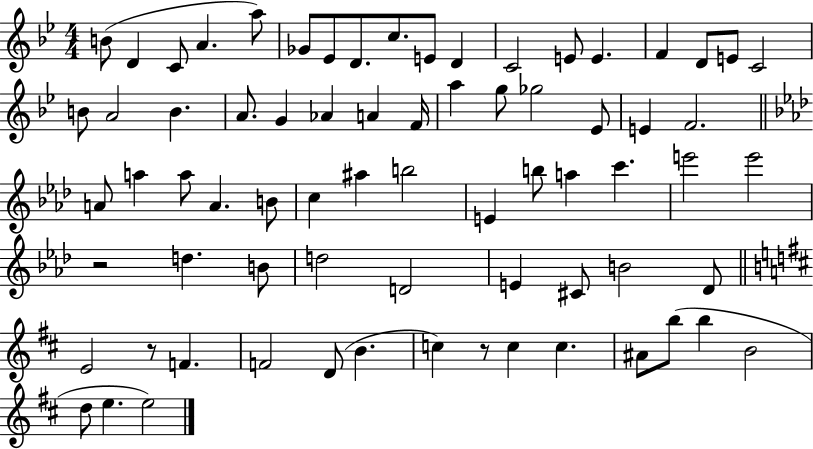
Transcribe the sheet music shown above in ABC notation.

X:1
T:
M:4/4
L:1/8
K:Bb
(=B D2 C A3 a) | _G E D3/2 c3/2 =E D2 | C4 =E =E3 | F2 D =E C4 |
=B A4 =B3 | A3/2 G2 _A2 =A2 F/2 | a2 g _g4 E | =E2 F6 ||
K:Fm
=A =a2 =a =A3 =B | c2 ^a2 =b4 | =E2 =b =a2 c'3 | =e'4 =e'4 |
z4 =d3 =B | =d4 =D4 | =E2 ^C =B4 D ||
K:Bm
E4 z =F3 | =F4 (D B3 | =c2) z =c2 =c3 | ^A (b b2 B4 |
d e3 e4) |]